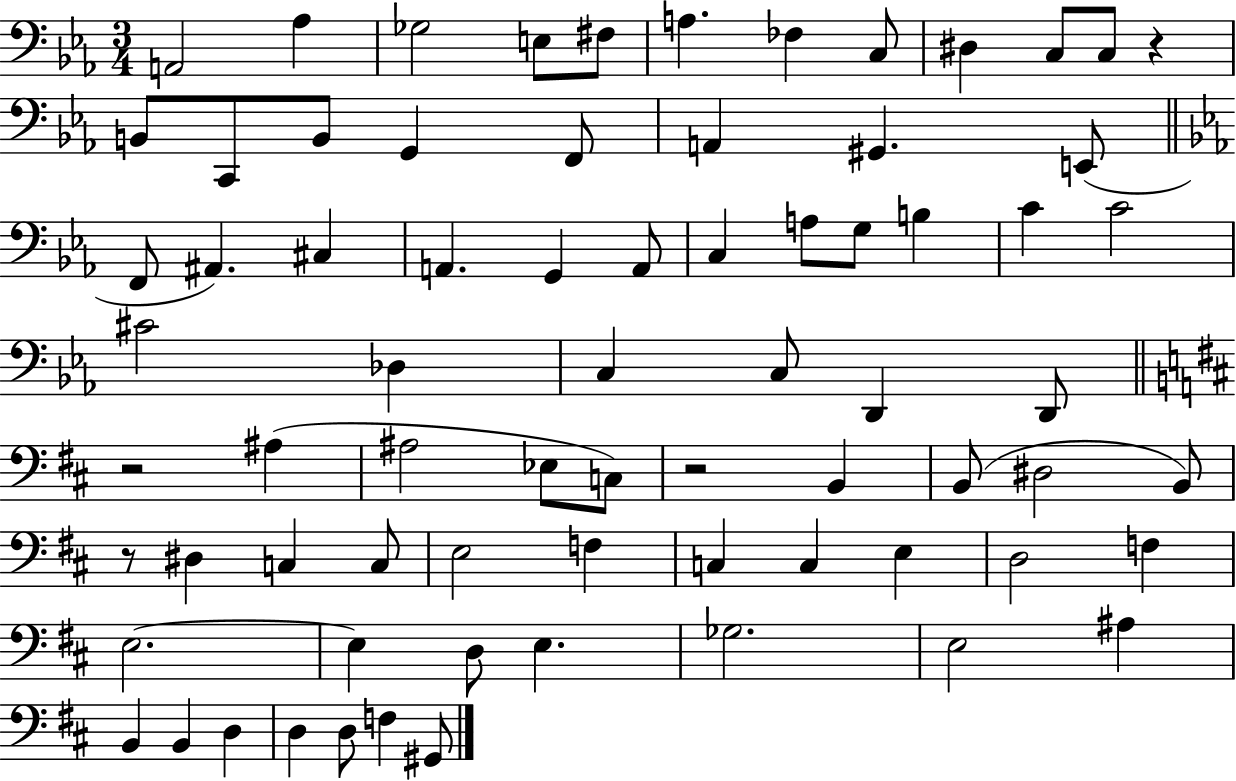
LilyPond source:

{
  \clef bass
  \numericTimeSignature
  \time 3/4
  \key ees \major
  a,2 aes4 | ges2 e8 fis8 | a4. fes4 c8 | dis4 c8 c8 r4 | \break b,8 c,8 b,8 g,4 f,8 | a,4 gis,4. e,8( | \bar "||" \break \key ees \major f,8 ais,4.) cis4 | a,4. g,4 a,8 | c4 a8 g8 b4 | c'4 c'2 | \break cis'2 des4 | c4 c8 d,4 d,8 | \bar "||" \break \key d \major r2 ais4( | ais2 ees8 c8) | r2 b,4 | b,8( dis2 b,8) | \break r8 dis4 c4 c8 | e2 f4 | c4 c4 e4 | d2 f4 | \break e2.~ | e4 d8 e4. | ges2. | e2 ais4 | \break b,4 b,4 d4 | d4 d8 f4 gis,8 | \bar "|."
}